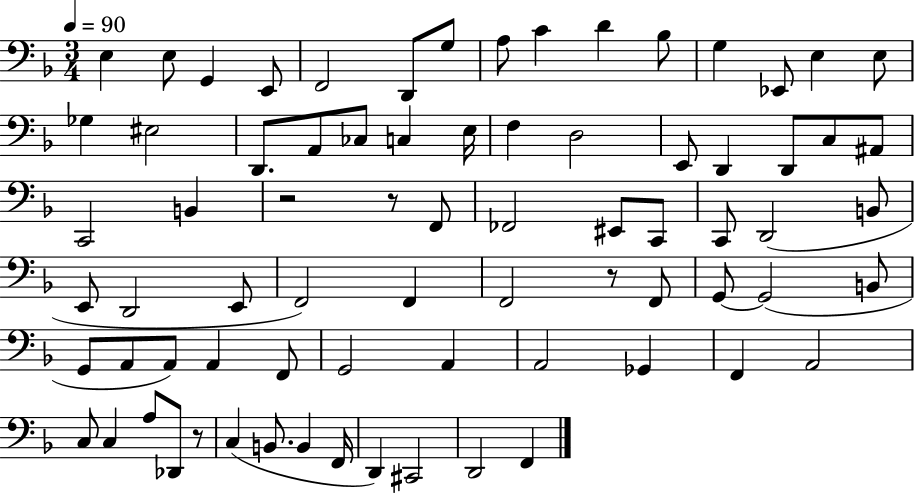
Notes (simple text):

E3/q E3/e G2/q E2/e F2/h D2/e G3/e A3/e C4/q D4/q Bb3/e G3/q Eb2/e E3/q E3/e Gb3/q E#3/h D2/e. A2/e Cb3/e C3/q E3/s F3/q D3/h E2/e D2/q D2/e C3/e A#2/e C2/h B2/q R/h R/e F2/e Fb2/h E#2/e C2/e C2/e D2/h B2/e E2/e D2/h E2/e F2/h F2/q F2/h R/e F2/e G2/e G2/h B2/e G2/e A2/e A2/e A2/q F2/e G2/h A2/q A2/h Gb2/q F2/q A2/h C3/e C3/q A3/e Db2/e R/e C3/q B2/e. B2/q F2/s D2/q C#2/h D2/h F2/q